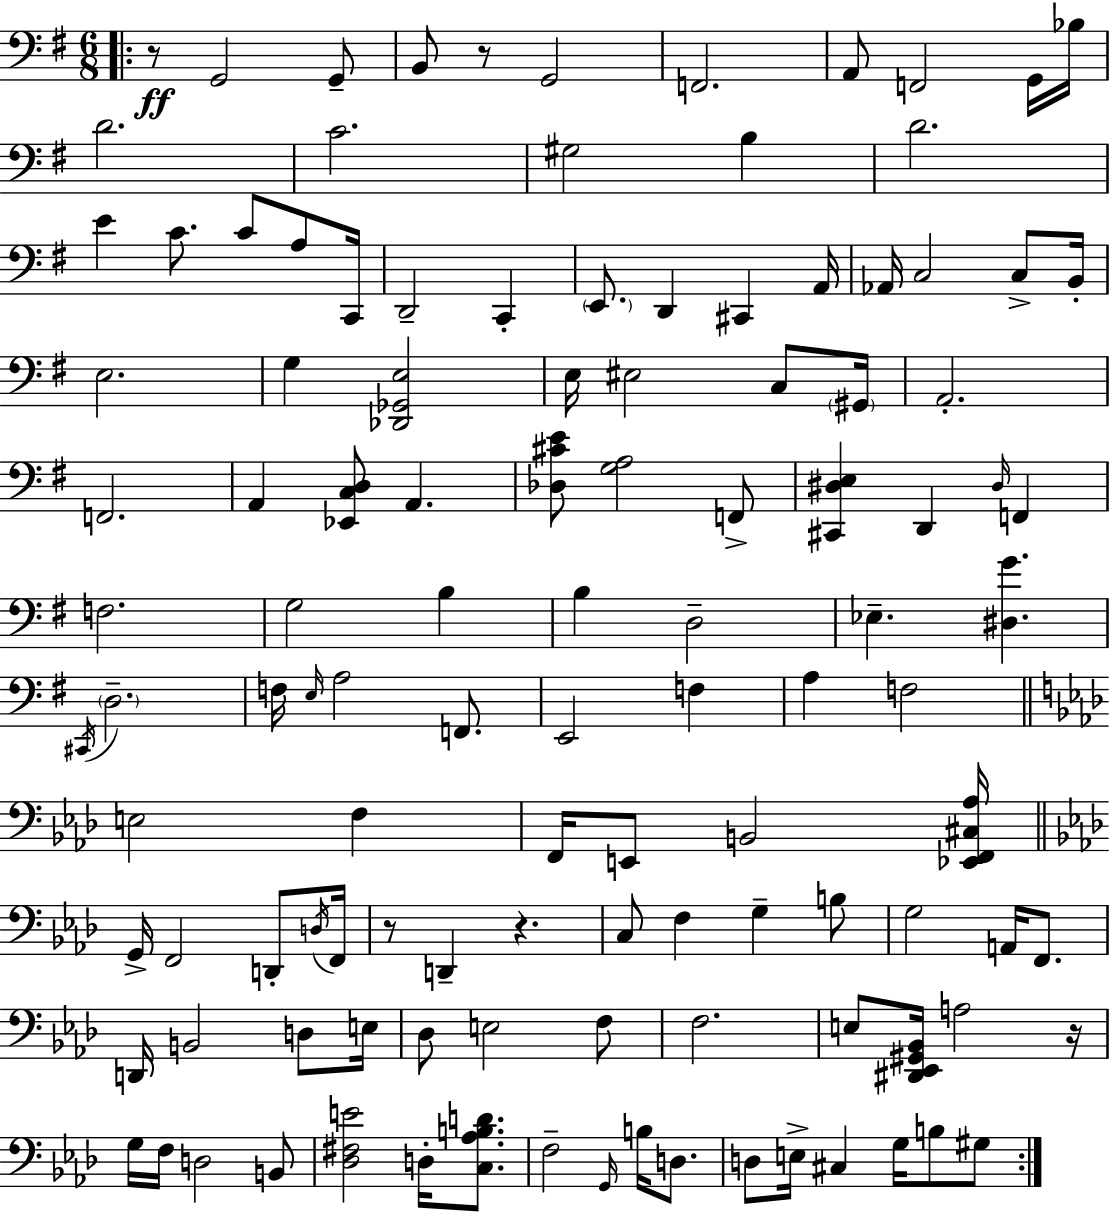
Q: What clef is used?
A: bass